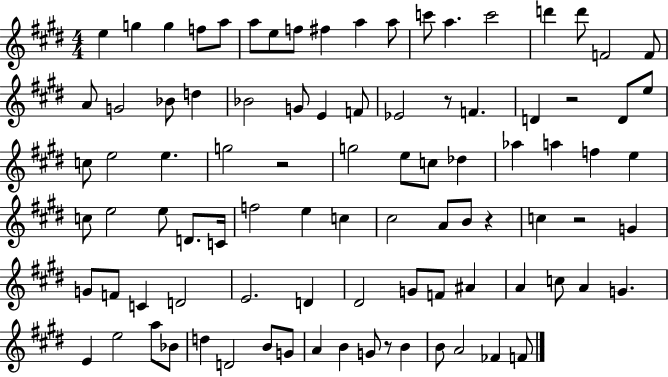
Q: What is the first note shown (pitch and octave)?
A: E5